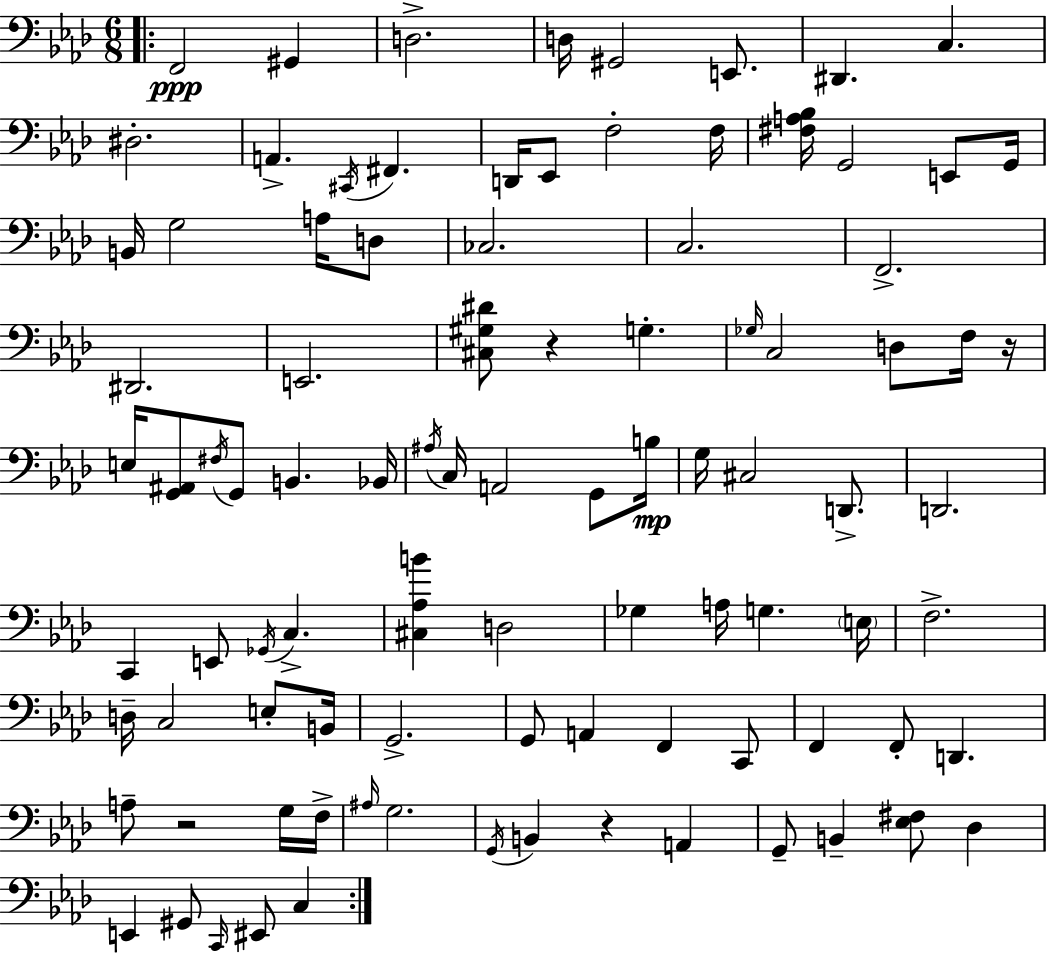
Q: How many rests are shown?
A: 4